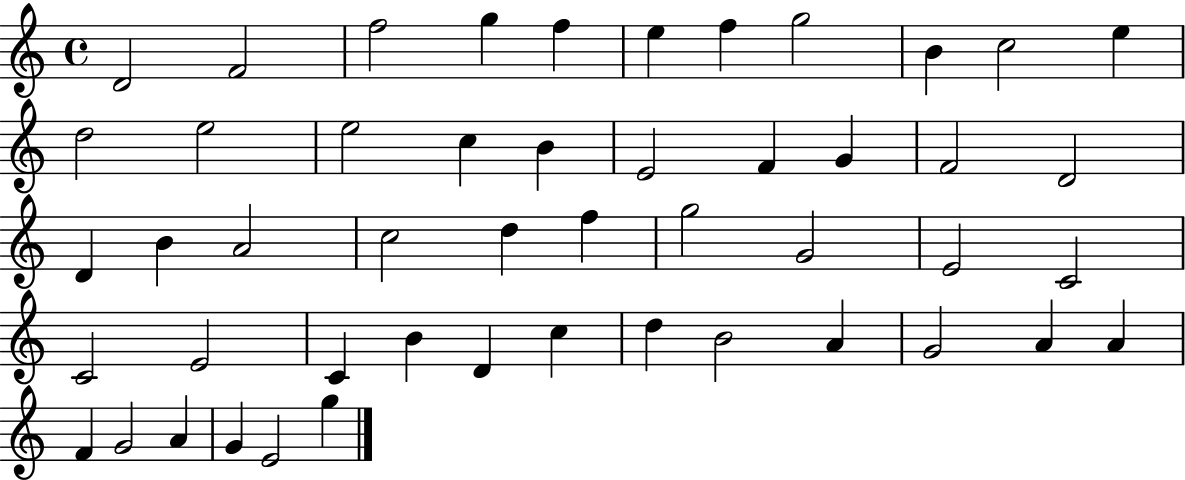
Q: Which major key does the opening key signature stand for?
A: C major